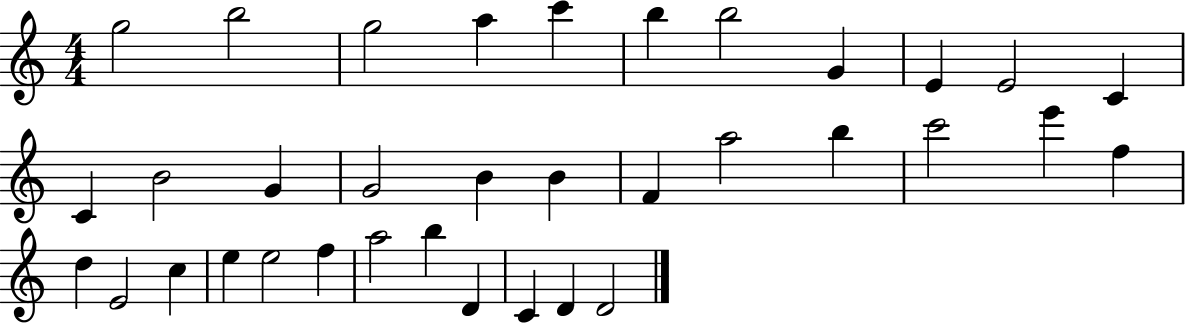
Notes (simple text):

G5/h B5/h G5/h A5/q C6/q B5/q B5/h G4/q E4/q E4/h C4/q C4/q B4/h G4/q G4/h B4/q B4/q F4/q A5/h B5/q C6/h E6/q F5/q D5/q E4/h C5/q E5/q E5/h F5/q A5/h B5/q D4/q C4/q D4/q D4/h